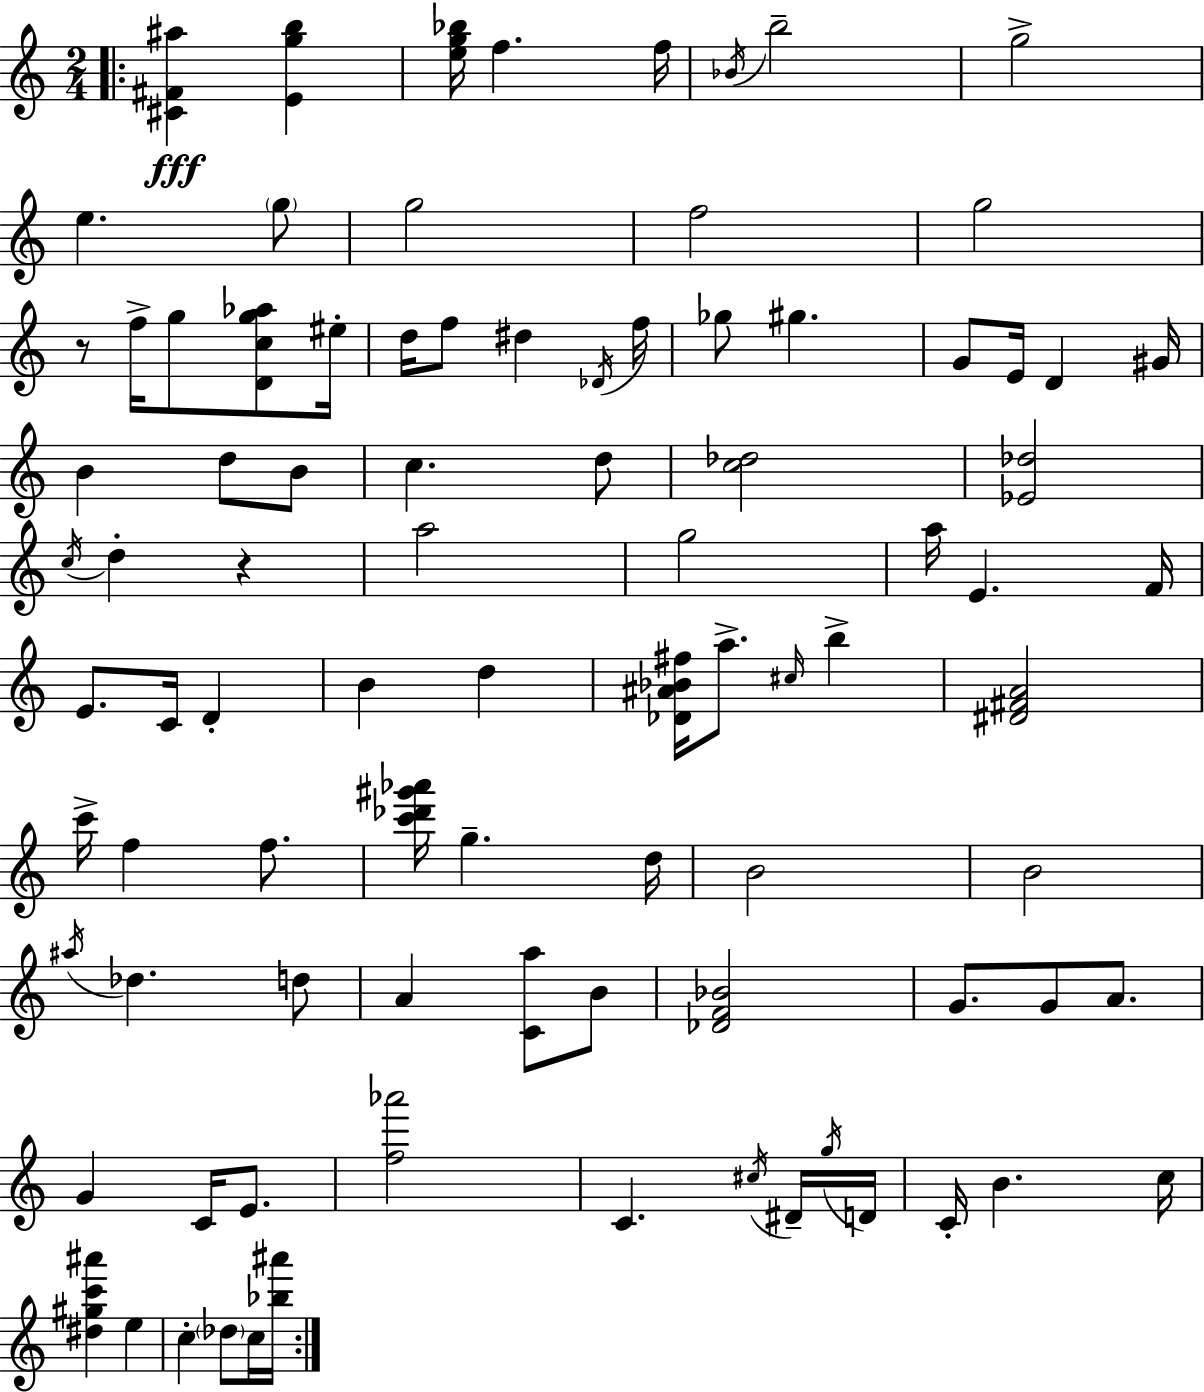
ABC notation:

X:1
T:
M:2/4
L:1/8
K:C
|: !fff![^C^F^a]2 [Egb]2 | [eg_b]/2 f3 f/2 | {/_B/2} !tenuto!=b4 | !accent!g4 |
e3 g | g4 | f4 | g4 |
z !accent!f/2 g [Dcg_a] .^e/2 | d/2 f ^d2 {/_D/2} f/2 | _g ^g3 | G E/2 D2 ^G/2 |
B2 d B | c3 d | [c_d]4 | [_E_d]4 |
{/c/2} .d2 z2 | a4 | g4 | a/2 E3 F/2 |
E3/2 C/2 .D2 | B2 d2 | [_D^A_B^f]/2 !accent!=a3/2 {^c/2} !accent!=b2 | [^D^FA]4 |
!accent!c'/2 f2 f3/2 | [c'_d'^g'_a']/2 !tenuto!=g3 =d/2 | B4 | B4 |
{/^a/2} _d3 =d | A2 [Ca] B | [_DF_B]4 | G3/2 G A3/2 |
G2 C/2 E3/2 | [f_a']4 | C3 {/^c/2} !tenuto!^D/2 {/g/2} =D/2 | .C/2 B3 c/2 |
[^d^gc'^a']2 e2 | .c2 _d c/2 [_b^a']/2 :|